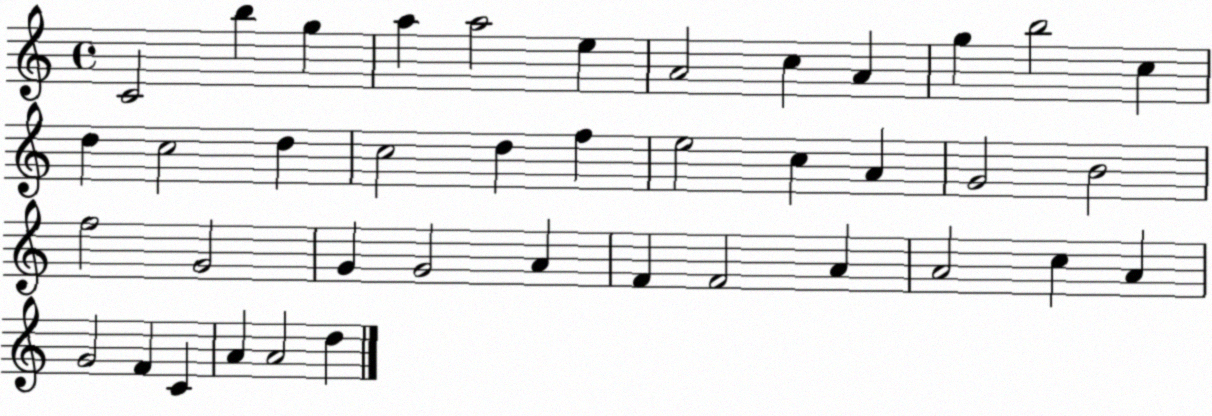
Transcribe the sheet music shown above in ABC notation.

X:1
T:
M:C
L:1/8
K:C
C4 b2 g2 | a2 a4 e2 | A4 c2 A2 | g2 b4 c2 |
d2 c4 d2 | c4 d2 f2 | e4 c2 A2 | G4 B4 |
f4 G4 | G2 G4 A2 | F2 F4 A2 | A4 c2 A2 |
G4 F2 C2 | A2 A4 d2 |]